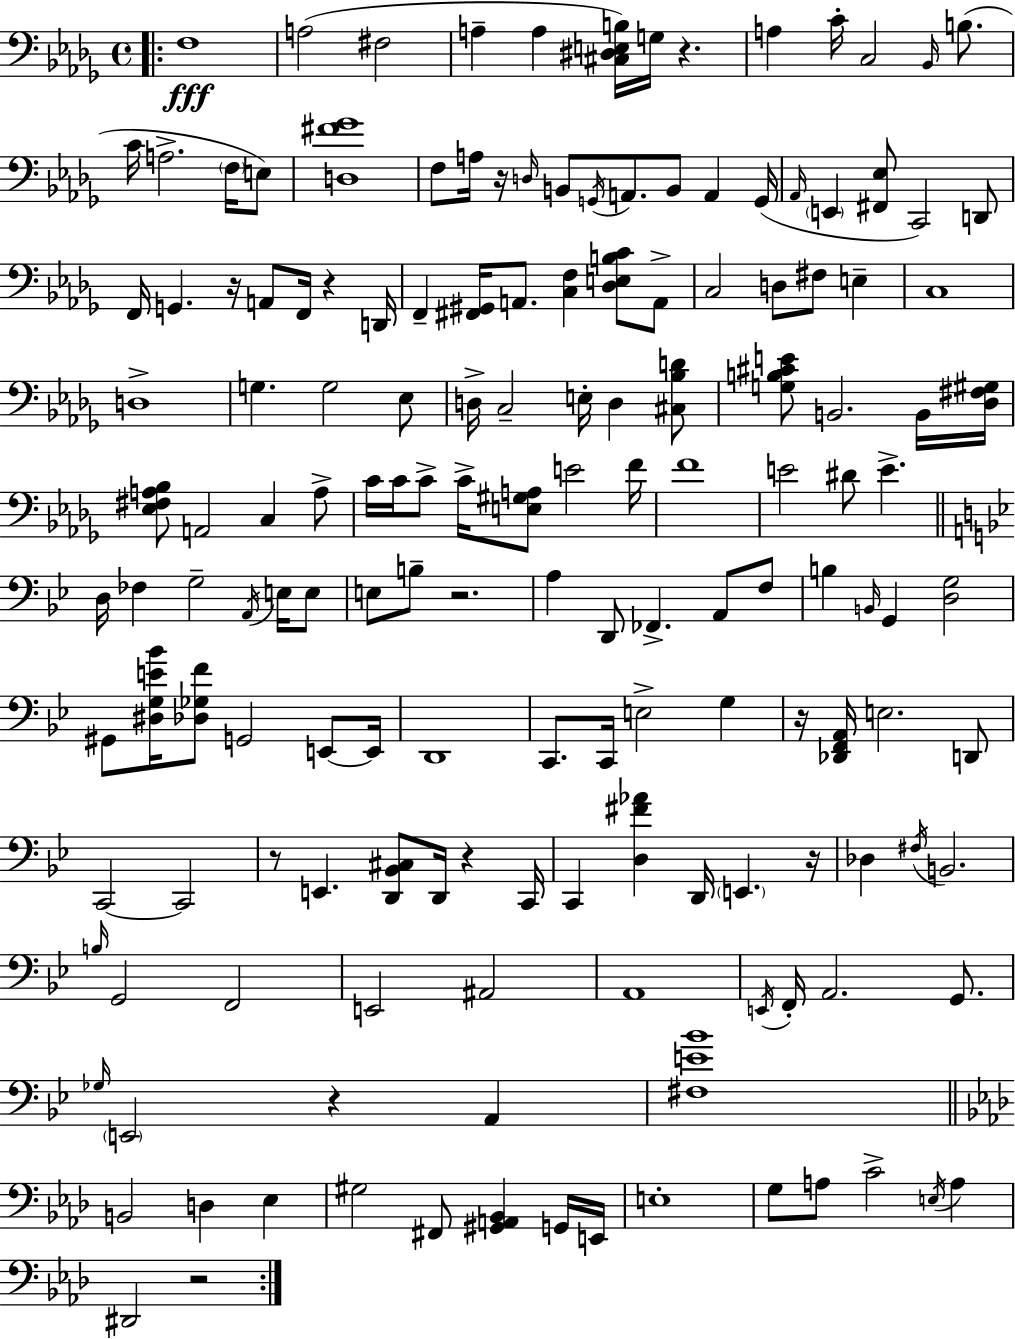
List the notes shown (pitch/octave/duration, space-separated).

F3/w A3/h F#3/h A3/q A3/q [C#3,D#3,E3,B3]/s G3/s R/q. A3/q C4/s C3/h {Bb2/s} B3/e. C4/s A3/h. F3/s E3/e [D3,F#4,Gb4]/w F3/e A3/s R/s {D3/s} B2/e {G2/s} A2/e. B2/e A2/q G2/s {Ab2/s} E2/q [F#2,Eb3]/e C2/h D2/e F2/s G2/q. R/s A2/e F2/s R/q D2/s F2/q [F#2,G#2]/s A2/e. [C3,F3]/q [Db3,E3,B3,C4]/e A2/e C3/h D3/e F#3/e E3/q C3/w D3/w G3/q. G3/h Eb3/e D3/s C3/h E3/s D3/q [C#3,Bb3,D4]/e [G3,B3,C#4,E4]/e B2/h. B2/s [Db3,F#3,G#3]/s [Eb3,F#3,A3,Bb3]/e A2/h C3/q A3/e C4/s C4/s C4/e C4/s [E3,G#3,A3]/e E4/h F4/s F4/w E4/h D#4/e E4/q. D3/s Fb3/q G3/h {A2/s} E3/s E3/e E3/e B3/e R/h. A3/q D2/e Fb2/q. A2/e F3/e B3/q {B2/s} G2/q [D3,G3]/h G#2/e [D#3,G3,E4,Bb4]/s [Db3,Gb3,F4]/e G2/h E2/e E2/s D2/w C2/e. C2/s E3/h G3/q R/s [Db2,F2,A2]/s E3/h. D2/e C2/h C2/h R/e E2/q. [D2,Bb2,C#3]/e D2/s R/q C2/s C2/q [D3,F#4,Ab4]/q D2/s E2/q. R/s Db3/q {F#3/s} B2/h. {B3/s} G2/h F2/h E2/h A#2/h A2/w {E2/s} F2/s A2/h. G2/e. {Gb3/s} E2/h R/q A2/q [F#3,E4,Bb4]/w B2/h D3/q Eb3/q G#3/h F#2/e [G#2,A2,Bb2]/q G2/s E2/s E3/w G3/e A3/e C4/h {E3/s} A3/q D#2/h R/h